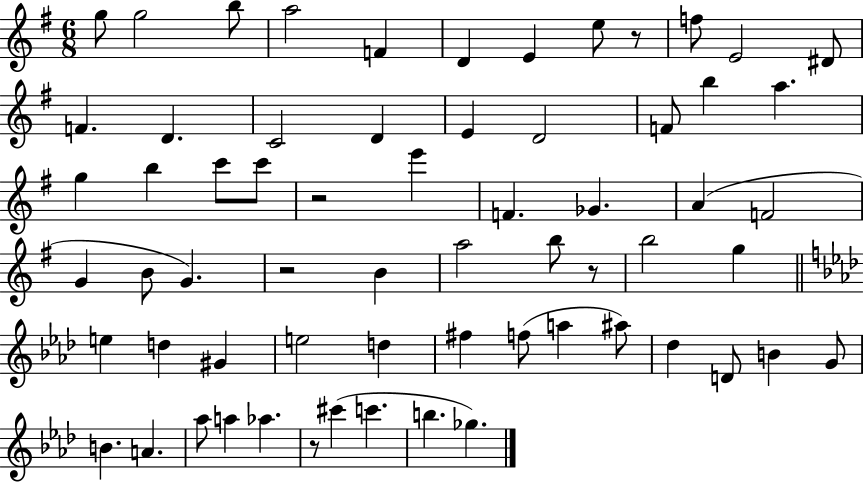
X:1
T:
M:6/8
L:1/8
K:G
g g4 b | a4 =F2 | D2 E2 e z | =f E4 ^D |
=F3 D3 | C4 D2 | E2 D4 | =F b2 a3 |
g2 b2 c' c' | z4 e'2 | =F3 _G3 | (A2 =F4 |
G2 B G3) | z4 B2 | a4 b z | b4 g2 ||
K:Ab
=e2 =d2 ^G2 | =e4 =d2 | ^f2 (=f =a2 ^a) | d2 =D =B2 G |
=B3 =A3 | a =a2 _a3 | z (^c'2 =c'3 | =b3 _g3) |]